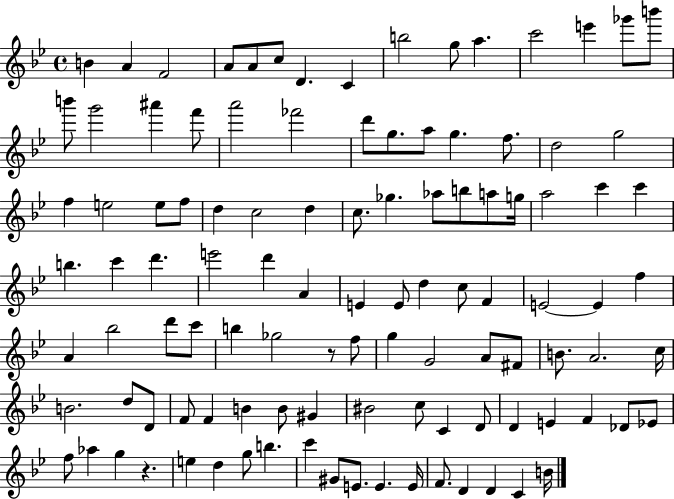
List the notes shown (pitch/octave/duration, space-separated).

B4/q A4/q F4/h A4/e A4/e C5/e D4/q. C4/q B5/h G5/e A5/q. C6/h E6/q Gb6/e B6/e B6/e G6/h A#6/q F6/e A6/h Fb6/h D6/e G5/e. A5/e G5/q. F5/e. D5/h G5/h F5/q E5/h E5/e F5/e D5/q C5/h D5/q C5/e. Gb5/q. Ab5/e B5/e A5/e G5/s A5/h C6/q C6/q B5/q. C6/q D6/q. E6/h D6/q A4/q E4/q E4/e D5/q C5/e F4/q E4/h E4/q F5/q A4/q Bb5/h D6/e C6/e B5/q Gb5/h R/e F5/e G5/q G4/h A4/e F#4/e B4/e. A4/h. C5/s B4/h. D5/e D4/e F4/e F4/q B4/q B4/e G#4/q B#4/h C5/e C4/q D4/e D4/q E4/q F4/q Db4/e Eb4/e F5/e Ab5/q G5/q R/q. E5/q D5/q G5/e B5/q. C6/q G#4/e E4/e. E4/q. E4/s F4/e. D4/q D4/q C4/q B4/s